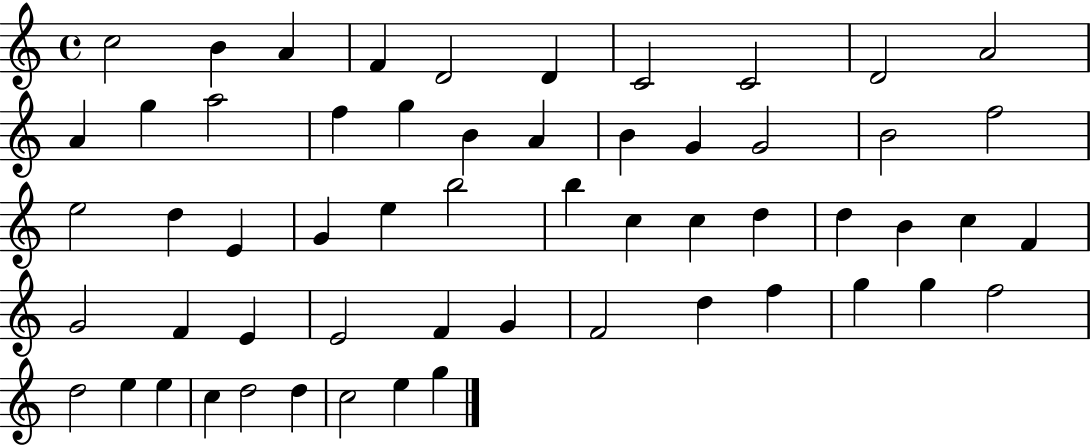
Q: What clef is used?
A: treble